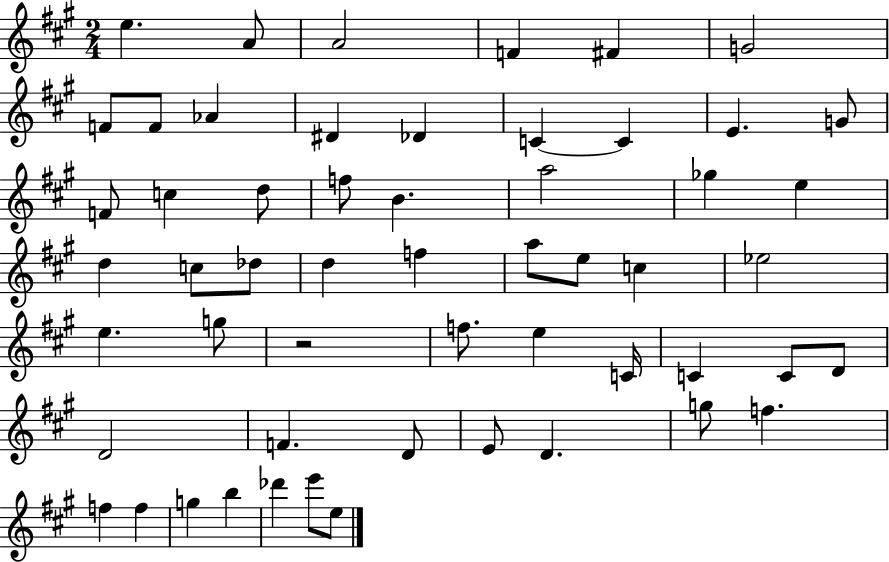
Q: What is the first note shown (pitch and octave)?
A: E5